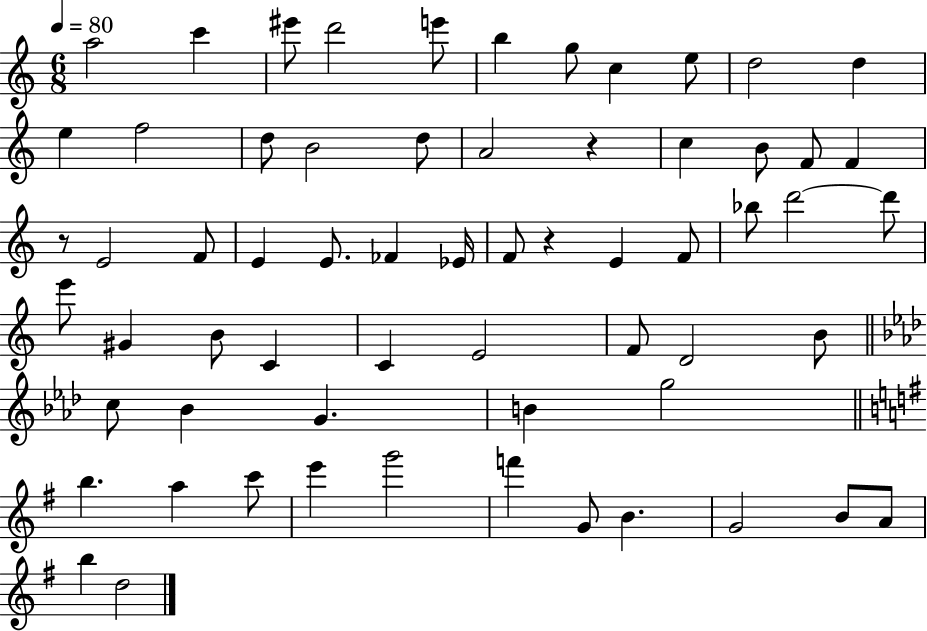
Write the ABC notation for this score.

X:1
T:
M:6/8
L:1/8
Q:1/4=80
K:C
a4 c'2 | ^e' d'4 =e' | b2 g c2 e | d4 d2 |
e2 f4 | d B4 d | A4 z2 | c2 B F F2 |
z E4 F | E2 E3/2 _F2 _E/2 | F z2 E2 F | _b d'4- d' |
e' ^G2 B C2 | C2 E4 | F D4 B ||
K:Ab
c B2 G3 | =B2 g4 ||
K:G
b3 a2 c' | e'2 g'4 | =f'2 G B3 | G4 B A |
b2 d4 |]